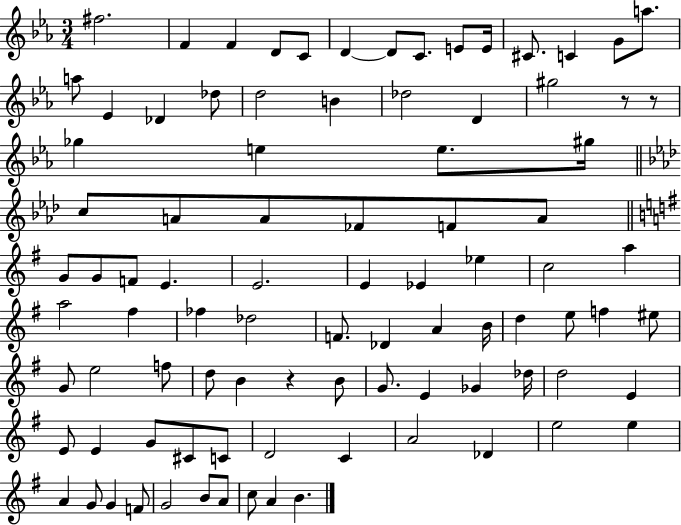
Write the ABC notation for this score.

X:1
T:
M:3/4
L:1/8
K:Eb
^f6 | F2 F2 D C | D2- D C3/2 =E =E/2 | ^C3/2 =C2 G =a3/2 |
=a E2 _D2 _d | d4 =B2 | _d4 =D2 | ^g4 z z |
_g2 =e2 =e3/2 ^g/2 ||
K:Ab
c =A =A _F =F =A ||
K:G
G G =F E3 | E6 | E2 _E2 _e2 | c4 a2 |
a4 f2 | _f2 _d4 | =F3/2 _D2 A2 B/2 | d2 e =f2 ^e |
G e4 =f | d B2 z2 B | G3/2 E2 _G2 _d/2 | d4 E2 |
E E2 G ^C =C | D4 C2 | A4 _D2 | e4 e2 |
A2 G G2 =F | G4 B A | c A2 B3 |]